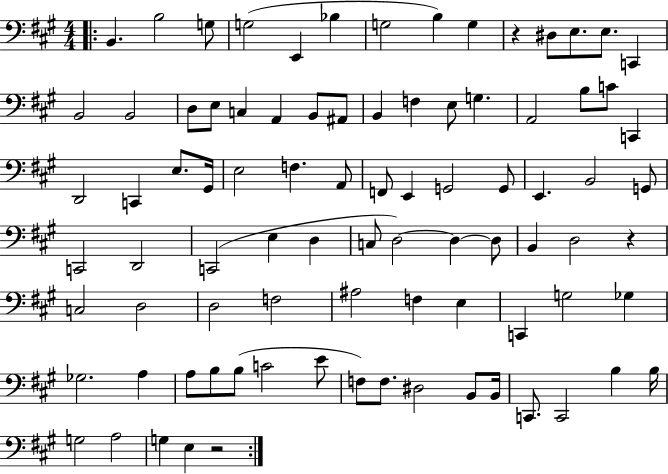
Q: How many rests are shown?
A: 3